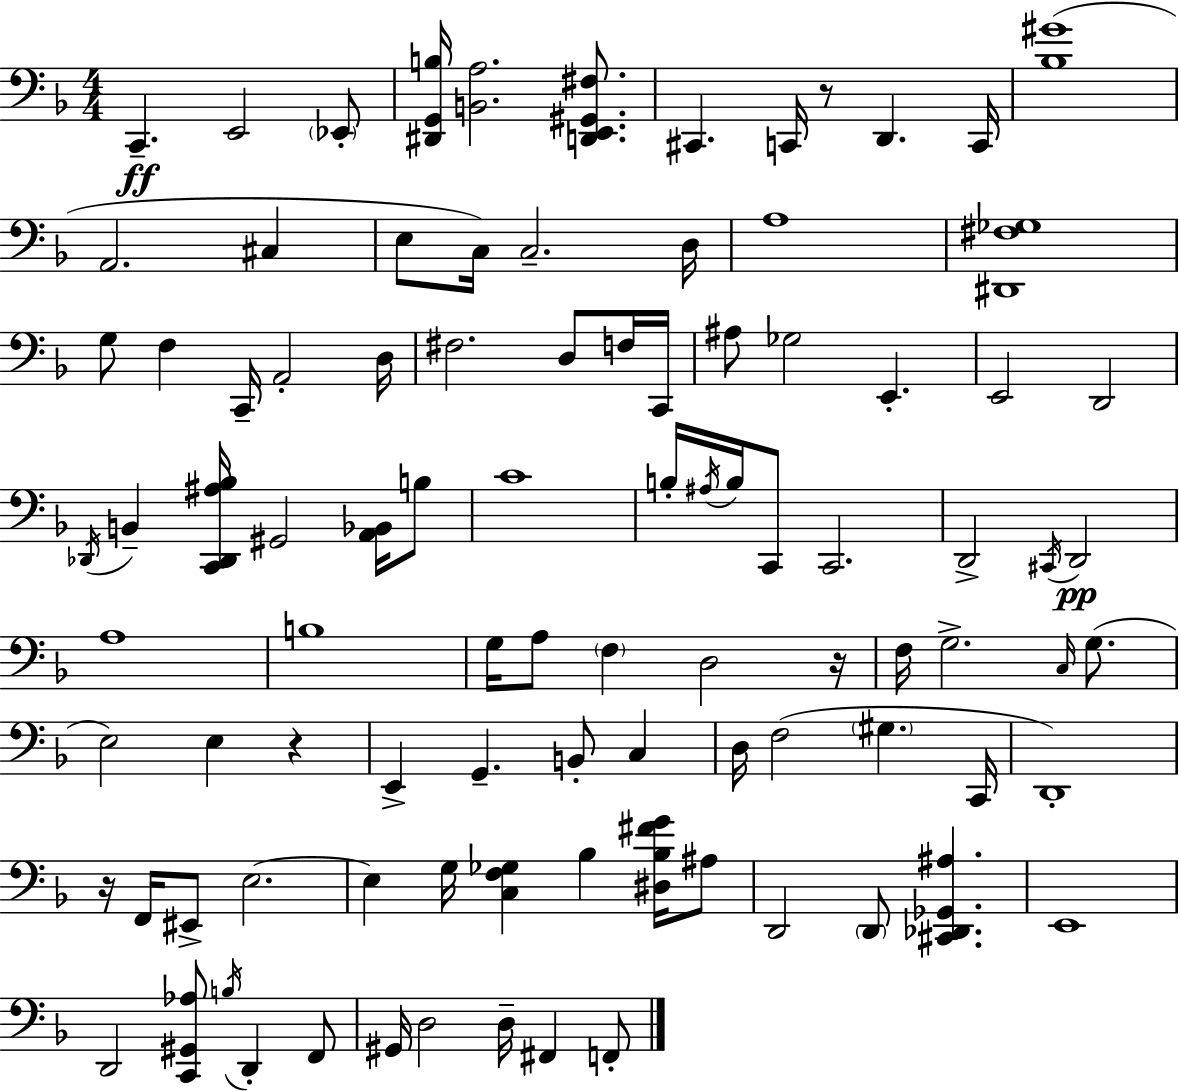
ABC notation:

X:1
T:
M:4/4
L:1/8
K:Dm clef=bass
!ff!!tenuto!C,,3 E,,4 ._E,, | [^D,,G,,=B,]/2 [=B,,A,]6 [=D,,E,,^G,,^F,]3/2 | ^C,,3 =C,,/2 z D,,3 =C,,/2 | ([B,^G]8 |
A,,6 ^C,2 | E, C,/2) !tenuto!C,6 D,/2 | A,8 | [^D,,^F,_G,]8 |
G, F,2 !tenuto!C,,/2 .A,,4 D,/2 | ^F,6 D, =F,/2 C,,/2 | ^A, _G,4 .E,,3 | E,,4 D,,4 |
{/_D,,/2} !tenuto!=B,,2 [C,,_D,,^A,_B,]/2 ^G,,4 [=A,,_B,,]/2 =B, | C8 | .=B,/2 {/^A,/2} =B,/2 C,, C,,6 | !accent!D,,4 {/^C,,/2} !pp!D,,4 |
A,8 | =B,8 | G,/2 A, F,2 D,4 z/2 | F,/2 !accent!G,6 {C,/2} (G,3/2 |
E,4) E,2 z2 | !accent!E,,2 !tenuto!G,,3 .=B,, C,2 | D,/2 (F,4 ^G,3 C,,/2 | .D,,8) |
z/2 F,,/2 !accent!^E,, =E,6- | E,2 G,/2 [C,F,_G,]2 B,2 [^D,B,^F=G]/2 ^A, | D,,4 D,, [^C,,_D,,_G,,^A,]3 | E,,8 |
D,,4 [C,,^G,,_A,] {/=B,/2} .D,,2 F,, | ^G,,/2 D,4 !tenuto!D,/2 ^F,,2 .=F,, |]